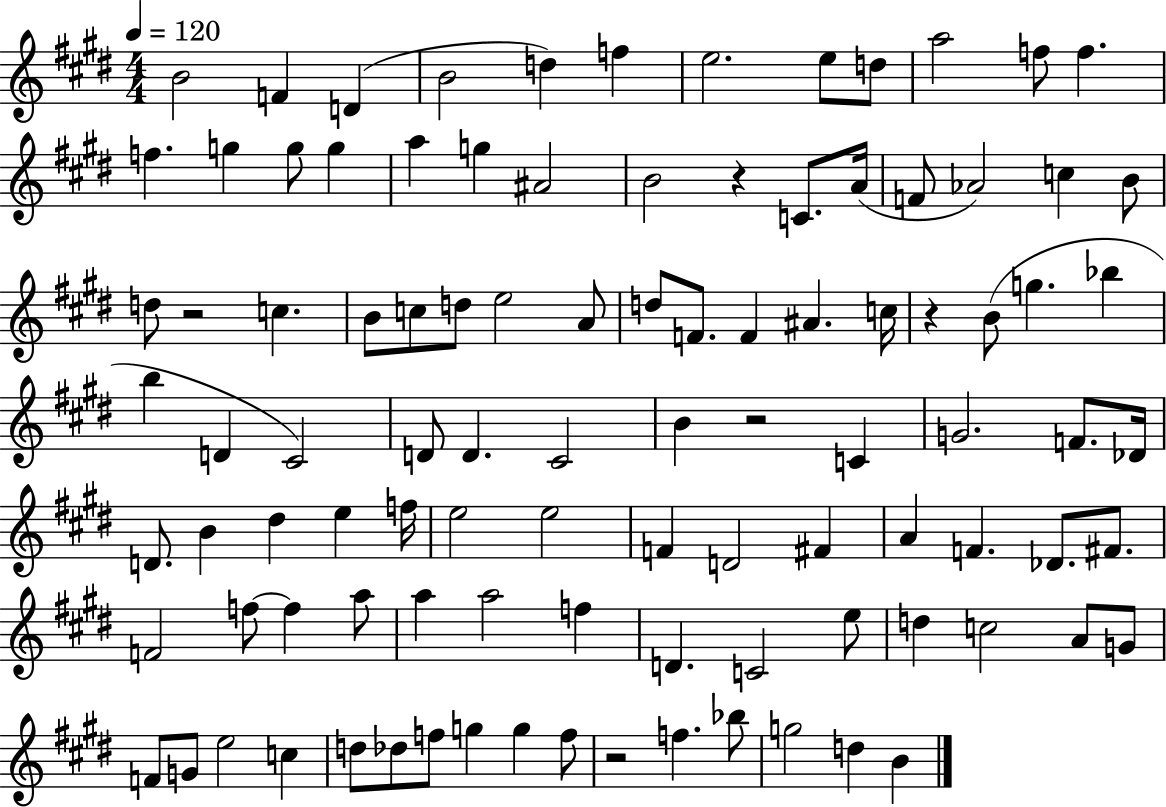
X:1
T:
M:4/4
L:1/8
Q:1/4=120
K:E
B4 =F2 (=D2 | B4 =d2) =f2 | e6 e =d | a4 =f =f3 |
=f3 =g2 =g =g2 | a2 =g2 ^A4 | B4 z2 =C3/2 (A/2 | =F _A4) =c2 B |
=d z4 =c3 | B =c =d e4 A | =d =F3/2 =F2 ^A3 =c/2 | z2 (B =g3 _b2 |
b2 =D2 C4) | =D =D3 C4 | B2 z4 =C2 | =G6 =F3/2 _D/2 |
=D3/2 B2 ^d2 e2 =f/2 | e4 e4 | =F2 =D4 ^F2 | A2 =F3 _D3/2 ^F3/2 |
=F4 =f- =f2 a | a2 a4 =f2 | =D3 =C4 e | =d2 =c4 A =G |
=F =G e4 =c2 | =d _d =f =g2 =g2 =f | z4 =f3 _b | =g4 =d2 B2 |]